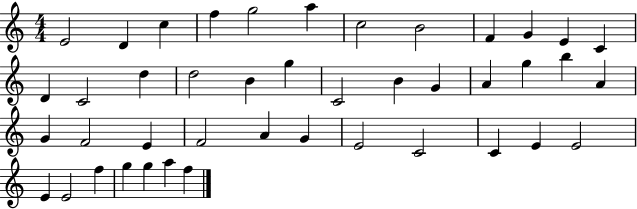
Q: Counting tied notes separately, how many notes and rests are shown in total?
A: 43